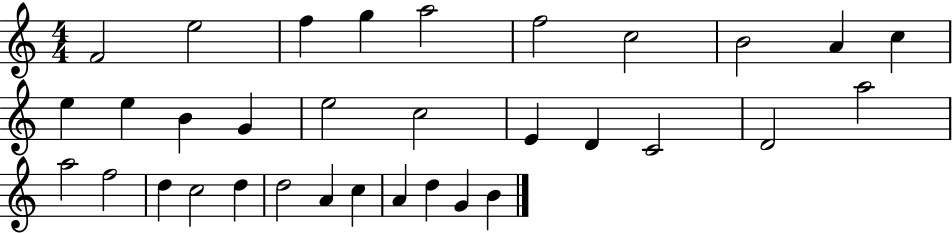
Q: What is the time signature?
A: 4/4